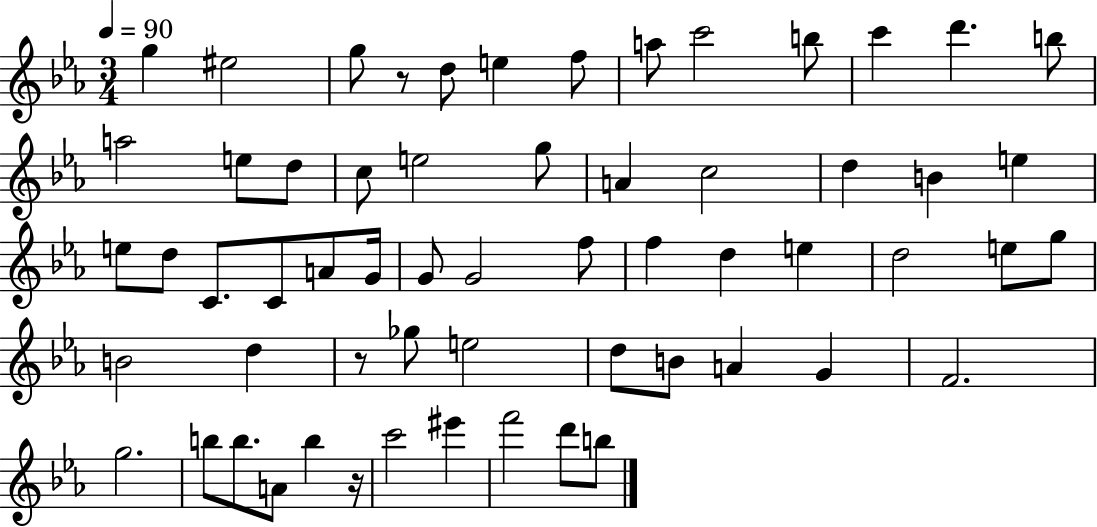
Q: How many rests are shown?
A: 3